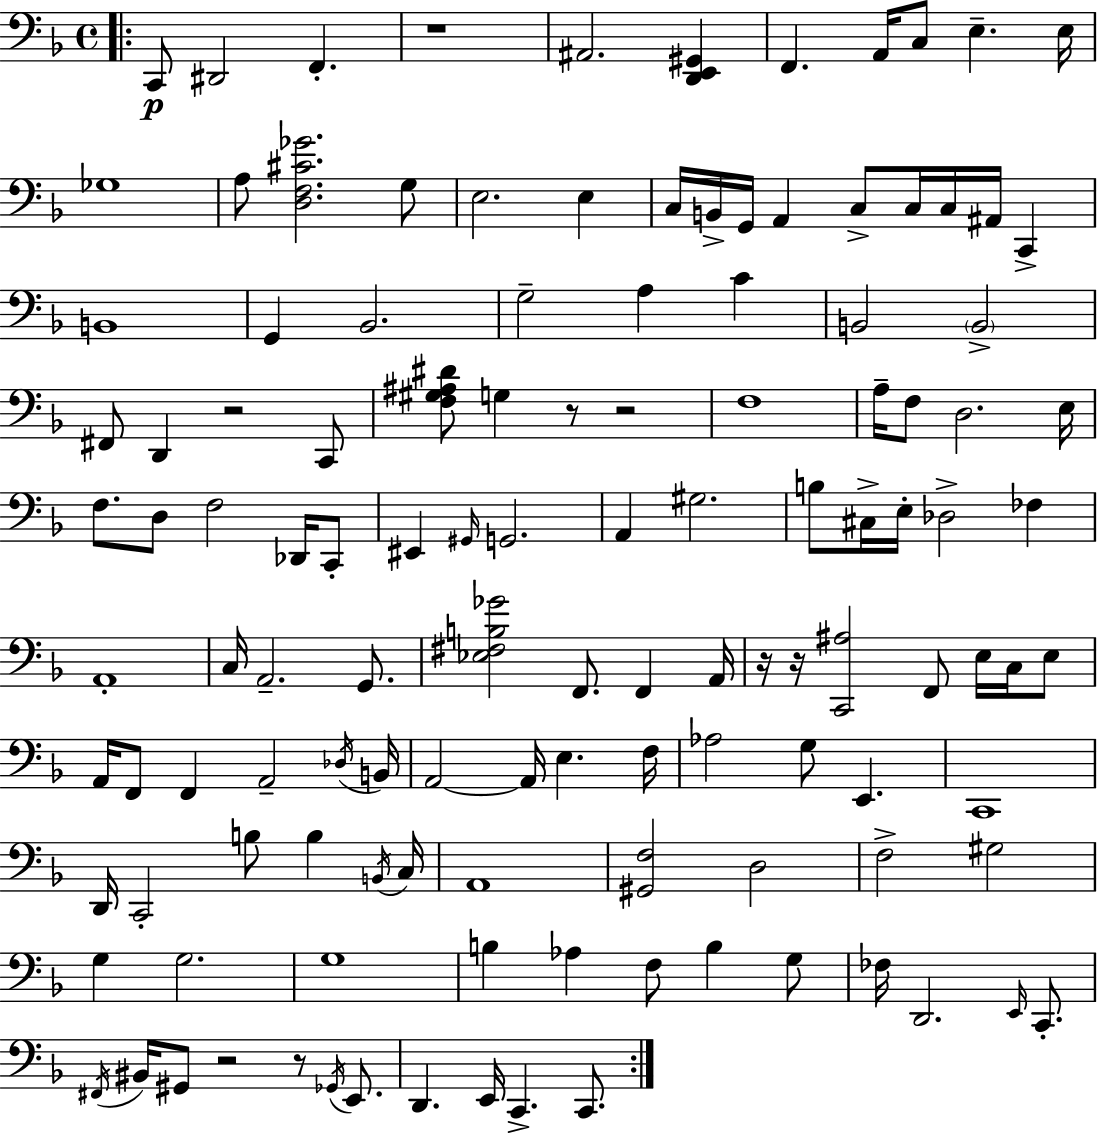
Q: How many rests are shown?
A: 8